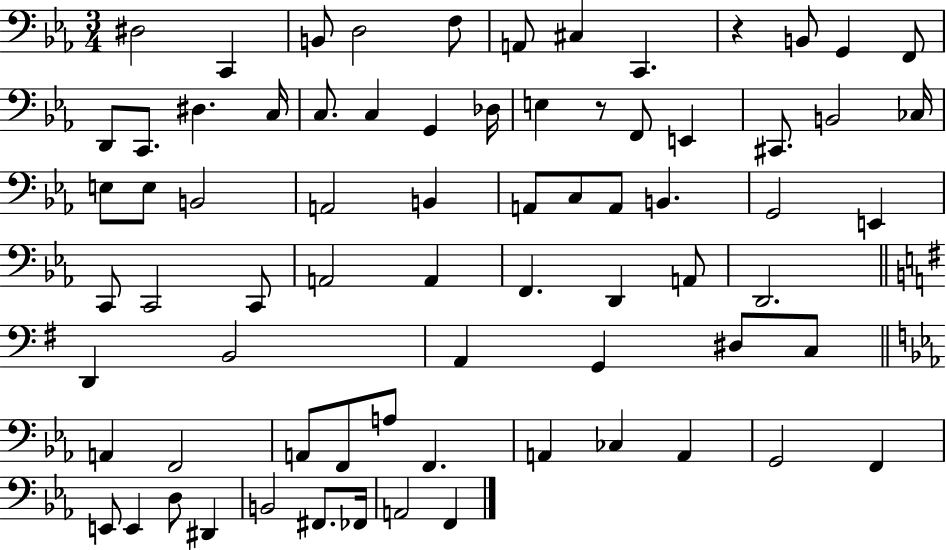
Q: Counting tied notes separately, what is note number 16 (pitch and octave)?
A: C3